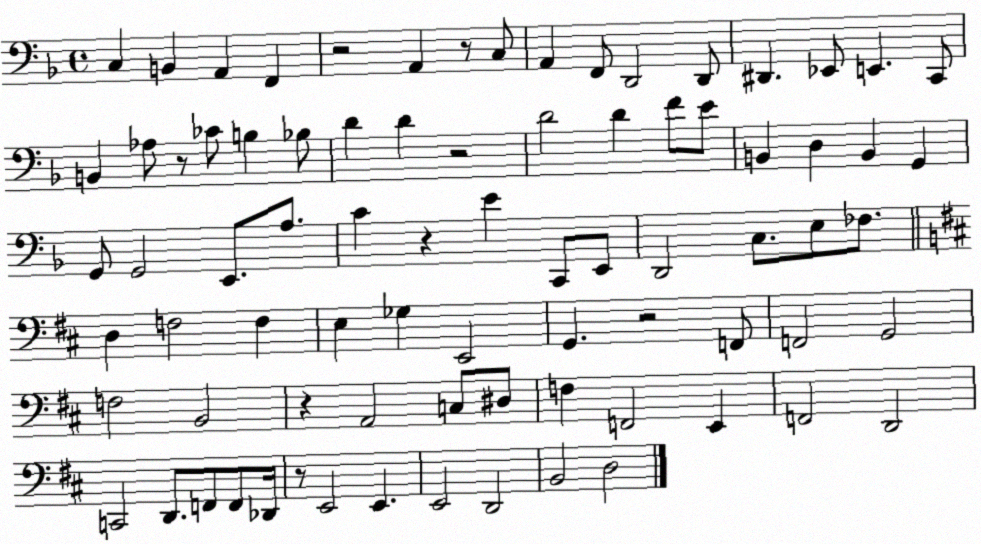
X:1
T:
M:C
L:1/8
K:F clef=bass
C,2 =B,,2 A,,2 F,,2 | z4 A,,2 z C, | A,,2 F,, D,,4 D,, | ^D,,3 _E,, =E,,3 C,, |
=B,,2 _A, z _C =B,2 _B, | D2 D2 z4 | D4 D2 F E | =B,,2 D,2 =B,,2 G,,2 |
G,, G,,4 E,,3/2 A,3/2 | C2 z2 E2 C,, E,, | D,,4 C,3/2 E, _F,3/2 ||
K:D clef=bass
D,2 =F,4 =F,2 | E,2 _G,2 E,,4 | G,,3 z4 =F,, | =F,,4 G,,4 |
=F,4 B,,4 | z2 A,,4 =C, ^D, | =F,2 =F,,4 E,,2 | =F,,4 D,,4 |
=C,,4 D,,3/2 =F,, =F,, _D,,/2 | z E,,4 E,,3 | E,,4 D,,4 | B,,4 D,4 |]